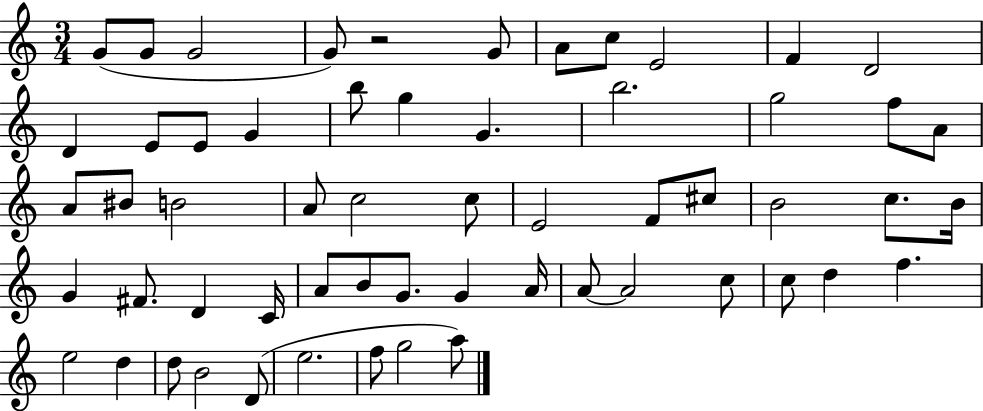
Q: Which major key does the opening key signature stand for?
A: C major